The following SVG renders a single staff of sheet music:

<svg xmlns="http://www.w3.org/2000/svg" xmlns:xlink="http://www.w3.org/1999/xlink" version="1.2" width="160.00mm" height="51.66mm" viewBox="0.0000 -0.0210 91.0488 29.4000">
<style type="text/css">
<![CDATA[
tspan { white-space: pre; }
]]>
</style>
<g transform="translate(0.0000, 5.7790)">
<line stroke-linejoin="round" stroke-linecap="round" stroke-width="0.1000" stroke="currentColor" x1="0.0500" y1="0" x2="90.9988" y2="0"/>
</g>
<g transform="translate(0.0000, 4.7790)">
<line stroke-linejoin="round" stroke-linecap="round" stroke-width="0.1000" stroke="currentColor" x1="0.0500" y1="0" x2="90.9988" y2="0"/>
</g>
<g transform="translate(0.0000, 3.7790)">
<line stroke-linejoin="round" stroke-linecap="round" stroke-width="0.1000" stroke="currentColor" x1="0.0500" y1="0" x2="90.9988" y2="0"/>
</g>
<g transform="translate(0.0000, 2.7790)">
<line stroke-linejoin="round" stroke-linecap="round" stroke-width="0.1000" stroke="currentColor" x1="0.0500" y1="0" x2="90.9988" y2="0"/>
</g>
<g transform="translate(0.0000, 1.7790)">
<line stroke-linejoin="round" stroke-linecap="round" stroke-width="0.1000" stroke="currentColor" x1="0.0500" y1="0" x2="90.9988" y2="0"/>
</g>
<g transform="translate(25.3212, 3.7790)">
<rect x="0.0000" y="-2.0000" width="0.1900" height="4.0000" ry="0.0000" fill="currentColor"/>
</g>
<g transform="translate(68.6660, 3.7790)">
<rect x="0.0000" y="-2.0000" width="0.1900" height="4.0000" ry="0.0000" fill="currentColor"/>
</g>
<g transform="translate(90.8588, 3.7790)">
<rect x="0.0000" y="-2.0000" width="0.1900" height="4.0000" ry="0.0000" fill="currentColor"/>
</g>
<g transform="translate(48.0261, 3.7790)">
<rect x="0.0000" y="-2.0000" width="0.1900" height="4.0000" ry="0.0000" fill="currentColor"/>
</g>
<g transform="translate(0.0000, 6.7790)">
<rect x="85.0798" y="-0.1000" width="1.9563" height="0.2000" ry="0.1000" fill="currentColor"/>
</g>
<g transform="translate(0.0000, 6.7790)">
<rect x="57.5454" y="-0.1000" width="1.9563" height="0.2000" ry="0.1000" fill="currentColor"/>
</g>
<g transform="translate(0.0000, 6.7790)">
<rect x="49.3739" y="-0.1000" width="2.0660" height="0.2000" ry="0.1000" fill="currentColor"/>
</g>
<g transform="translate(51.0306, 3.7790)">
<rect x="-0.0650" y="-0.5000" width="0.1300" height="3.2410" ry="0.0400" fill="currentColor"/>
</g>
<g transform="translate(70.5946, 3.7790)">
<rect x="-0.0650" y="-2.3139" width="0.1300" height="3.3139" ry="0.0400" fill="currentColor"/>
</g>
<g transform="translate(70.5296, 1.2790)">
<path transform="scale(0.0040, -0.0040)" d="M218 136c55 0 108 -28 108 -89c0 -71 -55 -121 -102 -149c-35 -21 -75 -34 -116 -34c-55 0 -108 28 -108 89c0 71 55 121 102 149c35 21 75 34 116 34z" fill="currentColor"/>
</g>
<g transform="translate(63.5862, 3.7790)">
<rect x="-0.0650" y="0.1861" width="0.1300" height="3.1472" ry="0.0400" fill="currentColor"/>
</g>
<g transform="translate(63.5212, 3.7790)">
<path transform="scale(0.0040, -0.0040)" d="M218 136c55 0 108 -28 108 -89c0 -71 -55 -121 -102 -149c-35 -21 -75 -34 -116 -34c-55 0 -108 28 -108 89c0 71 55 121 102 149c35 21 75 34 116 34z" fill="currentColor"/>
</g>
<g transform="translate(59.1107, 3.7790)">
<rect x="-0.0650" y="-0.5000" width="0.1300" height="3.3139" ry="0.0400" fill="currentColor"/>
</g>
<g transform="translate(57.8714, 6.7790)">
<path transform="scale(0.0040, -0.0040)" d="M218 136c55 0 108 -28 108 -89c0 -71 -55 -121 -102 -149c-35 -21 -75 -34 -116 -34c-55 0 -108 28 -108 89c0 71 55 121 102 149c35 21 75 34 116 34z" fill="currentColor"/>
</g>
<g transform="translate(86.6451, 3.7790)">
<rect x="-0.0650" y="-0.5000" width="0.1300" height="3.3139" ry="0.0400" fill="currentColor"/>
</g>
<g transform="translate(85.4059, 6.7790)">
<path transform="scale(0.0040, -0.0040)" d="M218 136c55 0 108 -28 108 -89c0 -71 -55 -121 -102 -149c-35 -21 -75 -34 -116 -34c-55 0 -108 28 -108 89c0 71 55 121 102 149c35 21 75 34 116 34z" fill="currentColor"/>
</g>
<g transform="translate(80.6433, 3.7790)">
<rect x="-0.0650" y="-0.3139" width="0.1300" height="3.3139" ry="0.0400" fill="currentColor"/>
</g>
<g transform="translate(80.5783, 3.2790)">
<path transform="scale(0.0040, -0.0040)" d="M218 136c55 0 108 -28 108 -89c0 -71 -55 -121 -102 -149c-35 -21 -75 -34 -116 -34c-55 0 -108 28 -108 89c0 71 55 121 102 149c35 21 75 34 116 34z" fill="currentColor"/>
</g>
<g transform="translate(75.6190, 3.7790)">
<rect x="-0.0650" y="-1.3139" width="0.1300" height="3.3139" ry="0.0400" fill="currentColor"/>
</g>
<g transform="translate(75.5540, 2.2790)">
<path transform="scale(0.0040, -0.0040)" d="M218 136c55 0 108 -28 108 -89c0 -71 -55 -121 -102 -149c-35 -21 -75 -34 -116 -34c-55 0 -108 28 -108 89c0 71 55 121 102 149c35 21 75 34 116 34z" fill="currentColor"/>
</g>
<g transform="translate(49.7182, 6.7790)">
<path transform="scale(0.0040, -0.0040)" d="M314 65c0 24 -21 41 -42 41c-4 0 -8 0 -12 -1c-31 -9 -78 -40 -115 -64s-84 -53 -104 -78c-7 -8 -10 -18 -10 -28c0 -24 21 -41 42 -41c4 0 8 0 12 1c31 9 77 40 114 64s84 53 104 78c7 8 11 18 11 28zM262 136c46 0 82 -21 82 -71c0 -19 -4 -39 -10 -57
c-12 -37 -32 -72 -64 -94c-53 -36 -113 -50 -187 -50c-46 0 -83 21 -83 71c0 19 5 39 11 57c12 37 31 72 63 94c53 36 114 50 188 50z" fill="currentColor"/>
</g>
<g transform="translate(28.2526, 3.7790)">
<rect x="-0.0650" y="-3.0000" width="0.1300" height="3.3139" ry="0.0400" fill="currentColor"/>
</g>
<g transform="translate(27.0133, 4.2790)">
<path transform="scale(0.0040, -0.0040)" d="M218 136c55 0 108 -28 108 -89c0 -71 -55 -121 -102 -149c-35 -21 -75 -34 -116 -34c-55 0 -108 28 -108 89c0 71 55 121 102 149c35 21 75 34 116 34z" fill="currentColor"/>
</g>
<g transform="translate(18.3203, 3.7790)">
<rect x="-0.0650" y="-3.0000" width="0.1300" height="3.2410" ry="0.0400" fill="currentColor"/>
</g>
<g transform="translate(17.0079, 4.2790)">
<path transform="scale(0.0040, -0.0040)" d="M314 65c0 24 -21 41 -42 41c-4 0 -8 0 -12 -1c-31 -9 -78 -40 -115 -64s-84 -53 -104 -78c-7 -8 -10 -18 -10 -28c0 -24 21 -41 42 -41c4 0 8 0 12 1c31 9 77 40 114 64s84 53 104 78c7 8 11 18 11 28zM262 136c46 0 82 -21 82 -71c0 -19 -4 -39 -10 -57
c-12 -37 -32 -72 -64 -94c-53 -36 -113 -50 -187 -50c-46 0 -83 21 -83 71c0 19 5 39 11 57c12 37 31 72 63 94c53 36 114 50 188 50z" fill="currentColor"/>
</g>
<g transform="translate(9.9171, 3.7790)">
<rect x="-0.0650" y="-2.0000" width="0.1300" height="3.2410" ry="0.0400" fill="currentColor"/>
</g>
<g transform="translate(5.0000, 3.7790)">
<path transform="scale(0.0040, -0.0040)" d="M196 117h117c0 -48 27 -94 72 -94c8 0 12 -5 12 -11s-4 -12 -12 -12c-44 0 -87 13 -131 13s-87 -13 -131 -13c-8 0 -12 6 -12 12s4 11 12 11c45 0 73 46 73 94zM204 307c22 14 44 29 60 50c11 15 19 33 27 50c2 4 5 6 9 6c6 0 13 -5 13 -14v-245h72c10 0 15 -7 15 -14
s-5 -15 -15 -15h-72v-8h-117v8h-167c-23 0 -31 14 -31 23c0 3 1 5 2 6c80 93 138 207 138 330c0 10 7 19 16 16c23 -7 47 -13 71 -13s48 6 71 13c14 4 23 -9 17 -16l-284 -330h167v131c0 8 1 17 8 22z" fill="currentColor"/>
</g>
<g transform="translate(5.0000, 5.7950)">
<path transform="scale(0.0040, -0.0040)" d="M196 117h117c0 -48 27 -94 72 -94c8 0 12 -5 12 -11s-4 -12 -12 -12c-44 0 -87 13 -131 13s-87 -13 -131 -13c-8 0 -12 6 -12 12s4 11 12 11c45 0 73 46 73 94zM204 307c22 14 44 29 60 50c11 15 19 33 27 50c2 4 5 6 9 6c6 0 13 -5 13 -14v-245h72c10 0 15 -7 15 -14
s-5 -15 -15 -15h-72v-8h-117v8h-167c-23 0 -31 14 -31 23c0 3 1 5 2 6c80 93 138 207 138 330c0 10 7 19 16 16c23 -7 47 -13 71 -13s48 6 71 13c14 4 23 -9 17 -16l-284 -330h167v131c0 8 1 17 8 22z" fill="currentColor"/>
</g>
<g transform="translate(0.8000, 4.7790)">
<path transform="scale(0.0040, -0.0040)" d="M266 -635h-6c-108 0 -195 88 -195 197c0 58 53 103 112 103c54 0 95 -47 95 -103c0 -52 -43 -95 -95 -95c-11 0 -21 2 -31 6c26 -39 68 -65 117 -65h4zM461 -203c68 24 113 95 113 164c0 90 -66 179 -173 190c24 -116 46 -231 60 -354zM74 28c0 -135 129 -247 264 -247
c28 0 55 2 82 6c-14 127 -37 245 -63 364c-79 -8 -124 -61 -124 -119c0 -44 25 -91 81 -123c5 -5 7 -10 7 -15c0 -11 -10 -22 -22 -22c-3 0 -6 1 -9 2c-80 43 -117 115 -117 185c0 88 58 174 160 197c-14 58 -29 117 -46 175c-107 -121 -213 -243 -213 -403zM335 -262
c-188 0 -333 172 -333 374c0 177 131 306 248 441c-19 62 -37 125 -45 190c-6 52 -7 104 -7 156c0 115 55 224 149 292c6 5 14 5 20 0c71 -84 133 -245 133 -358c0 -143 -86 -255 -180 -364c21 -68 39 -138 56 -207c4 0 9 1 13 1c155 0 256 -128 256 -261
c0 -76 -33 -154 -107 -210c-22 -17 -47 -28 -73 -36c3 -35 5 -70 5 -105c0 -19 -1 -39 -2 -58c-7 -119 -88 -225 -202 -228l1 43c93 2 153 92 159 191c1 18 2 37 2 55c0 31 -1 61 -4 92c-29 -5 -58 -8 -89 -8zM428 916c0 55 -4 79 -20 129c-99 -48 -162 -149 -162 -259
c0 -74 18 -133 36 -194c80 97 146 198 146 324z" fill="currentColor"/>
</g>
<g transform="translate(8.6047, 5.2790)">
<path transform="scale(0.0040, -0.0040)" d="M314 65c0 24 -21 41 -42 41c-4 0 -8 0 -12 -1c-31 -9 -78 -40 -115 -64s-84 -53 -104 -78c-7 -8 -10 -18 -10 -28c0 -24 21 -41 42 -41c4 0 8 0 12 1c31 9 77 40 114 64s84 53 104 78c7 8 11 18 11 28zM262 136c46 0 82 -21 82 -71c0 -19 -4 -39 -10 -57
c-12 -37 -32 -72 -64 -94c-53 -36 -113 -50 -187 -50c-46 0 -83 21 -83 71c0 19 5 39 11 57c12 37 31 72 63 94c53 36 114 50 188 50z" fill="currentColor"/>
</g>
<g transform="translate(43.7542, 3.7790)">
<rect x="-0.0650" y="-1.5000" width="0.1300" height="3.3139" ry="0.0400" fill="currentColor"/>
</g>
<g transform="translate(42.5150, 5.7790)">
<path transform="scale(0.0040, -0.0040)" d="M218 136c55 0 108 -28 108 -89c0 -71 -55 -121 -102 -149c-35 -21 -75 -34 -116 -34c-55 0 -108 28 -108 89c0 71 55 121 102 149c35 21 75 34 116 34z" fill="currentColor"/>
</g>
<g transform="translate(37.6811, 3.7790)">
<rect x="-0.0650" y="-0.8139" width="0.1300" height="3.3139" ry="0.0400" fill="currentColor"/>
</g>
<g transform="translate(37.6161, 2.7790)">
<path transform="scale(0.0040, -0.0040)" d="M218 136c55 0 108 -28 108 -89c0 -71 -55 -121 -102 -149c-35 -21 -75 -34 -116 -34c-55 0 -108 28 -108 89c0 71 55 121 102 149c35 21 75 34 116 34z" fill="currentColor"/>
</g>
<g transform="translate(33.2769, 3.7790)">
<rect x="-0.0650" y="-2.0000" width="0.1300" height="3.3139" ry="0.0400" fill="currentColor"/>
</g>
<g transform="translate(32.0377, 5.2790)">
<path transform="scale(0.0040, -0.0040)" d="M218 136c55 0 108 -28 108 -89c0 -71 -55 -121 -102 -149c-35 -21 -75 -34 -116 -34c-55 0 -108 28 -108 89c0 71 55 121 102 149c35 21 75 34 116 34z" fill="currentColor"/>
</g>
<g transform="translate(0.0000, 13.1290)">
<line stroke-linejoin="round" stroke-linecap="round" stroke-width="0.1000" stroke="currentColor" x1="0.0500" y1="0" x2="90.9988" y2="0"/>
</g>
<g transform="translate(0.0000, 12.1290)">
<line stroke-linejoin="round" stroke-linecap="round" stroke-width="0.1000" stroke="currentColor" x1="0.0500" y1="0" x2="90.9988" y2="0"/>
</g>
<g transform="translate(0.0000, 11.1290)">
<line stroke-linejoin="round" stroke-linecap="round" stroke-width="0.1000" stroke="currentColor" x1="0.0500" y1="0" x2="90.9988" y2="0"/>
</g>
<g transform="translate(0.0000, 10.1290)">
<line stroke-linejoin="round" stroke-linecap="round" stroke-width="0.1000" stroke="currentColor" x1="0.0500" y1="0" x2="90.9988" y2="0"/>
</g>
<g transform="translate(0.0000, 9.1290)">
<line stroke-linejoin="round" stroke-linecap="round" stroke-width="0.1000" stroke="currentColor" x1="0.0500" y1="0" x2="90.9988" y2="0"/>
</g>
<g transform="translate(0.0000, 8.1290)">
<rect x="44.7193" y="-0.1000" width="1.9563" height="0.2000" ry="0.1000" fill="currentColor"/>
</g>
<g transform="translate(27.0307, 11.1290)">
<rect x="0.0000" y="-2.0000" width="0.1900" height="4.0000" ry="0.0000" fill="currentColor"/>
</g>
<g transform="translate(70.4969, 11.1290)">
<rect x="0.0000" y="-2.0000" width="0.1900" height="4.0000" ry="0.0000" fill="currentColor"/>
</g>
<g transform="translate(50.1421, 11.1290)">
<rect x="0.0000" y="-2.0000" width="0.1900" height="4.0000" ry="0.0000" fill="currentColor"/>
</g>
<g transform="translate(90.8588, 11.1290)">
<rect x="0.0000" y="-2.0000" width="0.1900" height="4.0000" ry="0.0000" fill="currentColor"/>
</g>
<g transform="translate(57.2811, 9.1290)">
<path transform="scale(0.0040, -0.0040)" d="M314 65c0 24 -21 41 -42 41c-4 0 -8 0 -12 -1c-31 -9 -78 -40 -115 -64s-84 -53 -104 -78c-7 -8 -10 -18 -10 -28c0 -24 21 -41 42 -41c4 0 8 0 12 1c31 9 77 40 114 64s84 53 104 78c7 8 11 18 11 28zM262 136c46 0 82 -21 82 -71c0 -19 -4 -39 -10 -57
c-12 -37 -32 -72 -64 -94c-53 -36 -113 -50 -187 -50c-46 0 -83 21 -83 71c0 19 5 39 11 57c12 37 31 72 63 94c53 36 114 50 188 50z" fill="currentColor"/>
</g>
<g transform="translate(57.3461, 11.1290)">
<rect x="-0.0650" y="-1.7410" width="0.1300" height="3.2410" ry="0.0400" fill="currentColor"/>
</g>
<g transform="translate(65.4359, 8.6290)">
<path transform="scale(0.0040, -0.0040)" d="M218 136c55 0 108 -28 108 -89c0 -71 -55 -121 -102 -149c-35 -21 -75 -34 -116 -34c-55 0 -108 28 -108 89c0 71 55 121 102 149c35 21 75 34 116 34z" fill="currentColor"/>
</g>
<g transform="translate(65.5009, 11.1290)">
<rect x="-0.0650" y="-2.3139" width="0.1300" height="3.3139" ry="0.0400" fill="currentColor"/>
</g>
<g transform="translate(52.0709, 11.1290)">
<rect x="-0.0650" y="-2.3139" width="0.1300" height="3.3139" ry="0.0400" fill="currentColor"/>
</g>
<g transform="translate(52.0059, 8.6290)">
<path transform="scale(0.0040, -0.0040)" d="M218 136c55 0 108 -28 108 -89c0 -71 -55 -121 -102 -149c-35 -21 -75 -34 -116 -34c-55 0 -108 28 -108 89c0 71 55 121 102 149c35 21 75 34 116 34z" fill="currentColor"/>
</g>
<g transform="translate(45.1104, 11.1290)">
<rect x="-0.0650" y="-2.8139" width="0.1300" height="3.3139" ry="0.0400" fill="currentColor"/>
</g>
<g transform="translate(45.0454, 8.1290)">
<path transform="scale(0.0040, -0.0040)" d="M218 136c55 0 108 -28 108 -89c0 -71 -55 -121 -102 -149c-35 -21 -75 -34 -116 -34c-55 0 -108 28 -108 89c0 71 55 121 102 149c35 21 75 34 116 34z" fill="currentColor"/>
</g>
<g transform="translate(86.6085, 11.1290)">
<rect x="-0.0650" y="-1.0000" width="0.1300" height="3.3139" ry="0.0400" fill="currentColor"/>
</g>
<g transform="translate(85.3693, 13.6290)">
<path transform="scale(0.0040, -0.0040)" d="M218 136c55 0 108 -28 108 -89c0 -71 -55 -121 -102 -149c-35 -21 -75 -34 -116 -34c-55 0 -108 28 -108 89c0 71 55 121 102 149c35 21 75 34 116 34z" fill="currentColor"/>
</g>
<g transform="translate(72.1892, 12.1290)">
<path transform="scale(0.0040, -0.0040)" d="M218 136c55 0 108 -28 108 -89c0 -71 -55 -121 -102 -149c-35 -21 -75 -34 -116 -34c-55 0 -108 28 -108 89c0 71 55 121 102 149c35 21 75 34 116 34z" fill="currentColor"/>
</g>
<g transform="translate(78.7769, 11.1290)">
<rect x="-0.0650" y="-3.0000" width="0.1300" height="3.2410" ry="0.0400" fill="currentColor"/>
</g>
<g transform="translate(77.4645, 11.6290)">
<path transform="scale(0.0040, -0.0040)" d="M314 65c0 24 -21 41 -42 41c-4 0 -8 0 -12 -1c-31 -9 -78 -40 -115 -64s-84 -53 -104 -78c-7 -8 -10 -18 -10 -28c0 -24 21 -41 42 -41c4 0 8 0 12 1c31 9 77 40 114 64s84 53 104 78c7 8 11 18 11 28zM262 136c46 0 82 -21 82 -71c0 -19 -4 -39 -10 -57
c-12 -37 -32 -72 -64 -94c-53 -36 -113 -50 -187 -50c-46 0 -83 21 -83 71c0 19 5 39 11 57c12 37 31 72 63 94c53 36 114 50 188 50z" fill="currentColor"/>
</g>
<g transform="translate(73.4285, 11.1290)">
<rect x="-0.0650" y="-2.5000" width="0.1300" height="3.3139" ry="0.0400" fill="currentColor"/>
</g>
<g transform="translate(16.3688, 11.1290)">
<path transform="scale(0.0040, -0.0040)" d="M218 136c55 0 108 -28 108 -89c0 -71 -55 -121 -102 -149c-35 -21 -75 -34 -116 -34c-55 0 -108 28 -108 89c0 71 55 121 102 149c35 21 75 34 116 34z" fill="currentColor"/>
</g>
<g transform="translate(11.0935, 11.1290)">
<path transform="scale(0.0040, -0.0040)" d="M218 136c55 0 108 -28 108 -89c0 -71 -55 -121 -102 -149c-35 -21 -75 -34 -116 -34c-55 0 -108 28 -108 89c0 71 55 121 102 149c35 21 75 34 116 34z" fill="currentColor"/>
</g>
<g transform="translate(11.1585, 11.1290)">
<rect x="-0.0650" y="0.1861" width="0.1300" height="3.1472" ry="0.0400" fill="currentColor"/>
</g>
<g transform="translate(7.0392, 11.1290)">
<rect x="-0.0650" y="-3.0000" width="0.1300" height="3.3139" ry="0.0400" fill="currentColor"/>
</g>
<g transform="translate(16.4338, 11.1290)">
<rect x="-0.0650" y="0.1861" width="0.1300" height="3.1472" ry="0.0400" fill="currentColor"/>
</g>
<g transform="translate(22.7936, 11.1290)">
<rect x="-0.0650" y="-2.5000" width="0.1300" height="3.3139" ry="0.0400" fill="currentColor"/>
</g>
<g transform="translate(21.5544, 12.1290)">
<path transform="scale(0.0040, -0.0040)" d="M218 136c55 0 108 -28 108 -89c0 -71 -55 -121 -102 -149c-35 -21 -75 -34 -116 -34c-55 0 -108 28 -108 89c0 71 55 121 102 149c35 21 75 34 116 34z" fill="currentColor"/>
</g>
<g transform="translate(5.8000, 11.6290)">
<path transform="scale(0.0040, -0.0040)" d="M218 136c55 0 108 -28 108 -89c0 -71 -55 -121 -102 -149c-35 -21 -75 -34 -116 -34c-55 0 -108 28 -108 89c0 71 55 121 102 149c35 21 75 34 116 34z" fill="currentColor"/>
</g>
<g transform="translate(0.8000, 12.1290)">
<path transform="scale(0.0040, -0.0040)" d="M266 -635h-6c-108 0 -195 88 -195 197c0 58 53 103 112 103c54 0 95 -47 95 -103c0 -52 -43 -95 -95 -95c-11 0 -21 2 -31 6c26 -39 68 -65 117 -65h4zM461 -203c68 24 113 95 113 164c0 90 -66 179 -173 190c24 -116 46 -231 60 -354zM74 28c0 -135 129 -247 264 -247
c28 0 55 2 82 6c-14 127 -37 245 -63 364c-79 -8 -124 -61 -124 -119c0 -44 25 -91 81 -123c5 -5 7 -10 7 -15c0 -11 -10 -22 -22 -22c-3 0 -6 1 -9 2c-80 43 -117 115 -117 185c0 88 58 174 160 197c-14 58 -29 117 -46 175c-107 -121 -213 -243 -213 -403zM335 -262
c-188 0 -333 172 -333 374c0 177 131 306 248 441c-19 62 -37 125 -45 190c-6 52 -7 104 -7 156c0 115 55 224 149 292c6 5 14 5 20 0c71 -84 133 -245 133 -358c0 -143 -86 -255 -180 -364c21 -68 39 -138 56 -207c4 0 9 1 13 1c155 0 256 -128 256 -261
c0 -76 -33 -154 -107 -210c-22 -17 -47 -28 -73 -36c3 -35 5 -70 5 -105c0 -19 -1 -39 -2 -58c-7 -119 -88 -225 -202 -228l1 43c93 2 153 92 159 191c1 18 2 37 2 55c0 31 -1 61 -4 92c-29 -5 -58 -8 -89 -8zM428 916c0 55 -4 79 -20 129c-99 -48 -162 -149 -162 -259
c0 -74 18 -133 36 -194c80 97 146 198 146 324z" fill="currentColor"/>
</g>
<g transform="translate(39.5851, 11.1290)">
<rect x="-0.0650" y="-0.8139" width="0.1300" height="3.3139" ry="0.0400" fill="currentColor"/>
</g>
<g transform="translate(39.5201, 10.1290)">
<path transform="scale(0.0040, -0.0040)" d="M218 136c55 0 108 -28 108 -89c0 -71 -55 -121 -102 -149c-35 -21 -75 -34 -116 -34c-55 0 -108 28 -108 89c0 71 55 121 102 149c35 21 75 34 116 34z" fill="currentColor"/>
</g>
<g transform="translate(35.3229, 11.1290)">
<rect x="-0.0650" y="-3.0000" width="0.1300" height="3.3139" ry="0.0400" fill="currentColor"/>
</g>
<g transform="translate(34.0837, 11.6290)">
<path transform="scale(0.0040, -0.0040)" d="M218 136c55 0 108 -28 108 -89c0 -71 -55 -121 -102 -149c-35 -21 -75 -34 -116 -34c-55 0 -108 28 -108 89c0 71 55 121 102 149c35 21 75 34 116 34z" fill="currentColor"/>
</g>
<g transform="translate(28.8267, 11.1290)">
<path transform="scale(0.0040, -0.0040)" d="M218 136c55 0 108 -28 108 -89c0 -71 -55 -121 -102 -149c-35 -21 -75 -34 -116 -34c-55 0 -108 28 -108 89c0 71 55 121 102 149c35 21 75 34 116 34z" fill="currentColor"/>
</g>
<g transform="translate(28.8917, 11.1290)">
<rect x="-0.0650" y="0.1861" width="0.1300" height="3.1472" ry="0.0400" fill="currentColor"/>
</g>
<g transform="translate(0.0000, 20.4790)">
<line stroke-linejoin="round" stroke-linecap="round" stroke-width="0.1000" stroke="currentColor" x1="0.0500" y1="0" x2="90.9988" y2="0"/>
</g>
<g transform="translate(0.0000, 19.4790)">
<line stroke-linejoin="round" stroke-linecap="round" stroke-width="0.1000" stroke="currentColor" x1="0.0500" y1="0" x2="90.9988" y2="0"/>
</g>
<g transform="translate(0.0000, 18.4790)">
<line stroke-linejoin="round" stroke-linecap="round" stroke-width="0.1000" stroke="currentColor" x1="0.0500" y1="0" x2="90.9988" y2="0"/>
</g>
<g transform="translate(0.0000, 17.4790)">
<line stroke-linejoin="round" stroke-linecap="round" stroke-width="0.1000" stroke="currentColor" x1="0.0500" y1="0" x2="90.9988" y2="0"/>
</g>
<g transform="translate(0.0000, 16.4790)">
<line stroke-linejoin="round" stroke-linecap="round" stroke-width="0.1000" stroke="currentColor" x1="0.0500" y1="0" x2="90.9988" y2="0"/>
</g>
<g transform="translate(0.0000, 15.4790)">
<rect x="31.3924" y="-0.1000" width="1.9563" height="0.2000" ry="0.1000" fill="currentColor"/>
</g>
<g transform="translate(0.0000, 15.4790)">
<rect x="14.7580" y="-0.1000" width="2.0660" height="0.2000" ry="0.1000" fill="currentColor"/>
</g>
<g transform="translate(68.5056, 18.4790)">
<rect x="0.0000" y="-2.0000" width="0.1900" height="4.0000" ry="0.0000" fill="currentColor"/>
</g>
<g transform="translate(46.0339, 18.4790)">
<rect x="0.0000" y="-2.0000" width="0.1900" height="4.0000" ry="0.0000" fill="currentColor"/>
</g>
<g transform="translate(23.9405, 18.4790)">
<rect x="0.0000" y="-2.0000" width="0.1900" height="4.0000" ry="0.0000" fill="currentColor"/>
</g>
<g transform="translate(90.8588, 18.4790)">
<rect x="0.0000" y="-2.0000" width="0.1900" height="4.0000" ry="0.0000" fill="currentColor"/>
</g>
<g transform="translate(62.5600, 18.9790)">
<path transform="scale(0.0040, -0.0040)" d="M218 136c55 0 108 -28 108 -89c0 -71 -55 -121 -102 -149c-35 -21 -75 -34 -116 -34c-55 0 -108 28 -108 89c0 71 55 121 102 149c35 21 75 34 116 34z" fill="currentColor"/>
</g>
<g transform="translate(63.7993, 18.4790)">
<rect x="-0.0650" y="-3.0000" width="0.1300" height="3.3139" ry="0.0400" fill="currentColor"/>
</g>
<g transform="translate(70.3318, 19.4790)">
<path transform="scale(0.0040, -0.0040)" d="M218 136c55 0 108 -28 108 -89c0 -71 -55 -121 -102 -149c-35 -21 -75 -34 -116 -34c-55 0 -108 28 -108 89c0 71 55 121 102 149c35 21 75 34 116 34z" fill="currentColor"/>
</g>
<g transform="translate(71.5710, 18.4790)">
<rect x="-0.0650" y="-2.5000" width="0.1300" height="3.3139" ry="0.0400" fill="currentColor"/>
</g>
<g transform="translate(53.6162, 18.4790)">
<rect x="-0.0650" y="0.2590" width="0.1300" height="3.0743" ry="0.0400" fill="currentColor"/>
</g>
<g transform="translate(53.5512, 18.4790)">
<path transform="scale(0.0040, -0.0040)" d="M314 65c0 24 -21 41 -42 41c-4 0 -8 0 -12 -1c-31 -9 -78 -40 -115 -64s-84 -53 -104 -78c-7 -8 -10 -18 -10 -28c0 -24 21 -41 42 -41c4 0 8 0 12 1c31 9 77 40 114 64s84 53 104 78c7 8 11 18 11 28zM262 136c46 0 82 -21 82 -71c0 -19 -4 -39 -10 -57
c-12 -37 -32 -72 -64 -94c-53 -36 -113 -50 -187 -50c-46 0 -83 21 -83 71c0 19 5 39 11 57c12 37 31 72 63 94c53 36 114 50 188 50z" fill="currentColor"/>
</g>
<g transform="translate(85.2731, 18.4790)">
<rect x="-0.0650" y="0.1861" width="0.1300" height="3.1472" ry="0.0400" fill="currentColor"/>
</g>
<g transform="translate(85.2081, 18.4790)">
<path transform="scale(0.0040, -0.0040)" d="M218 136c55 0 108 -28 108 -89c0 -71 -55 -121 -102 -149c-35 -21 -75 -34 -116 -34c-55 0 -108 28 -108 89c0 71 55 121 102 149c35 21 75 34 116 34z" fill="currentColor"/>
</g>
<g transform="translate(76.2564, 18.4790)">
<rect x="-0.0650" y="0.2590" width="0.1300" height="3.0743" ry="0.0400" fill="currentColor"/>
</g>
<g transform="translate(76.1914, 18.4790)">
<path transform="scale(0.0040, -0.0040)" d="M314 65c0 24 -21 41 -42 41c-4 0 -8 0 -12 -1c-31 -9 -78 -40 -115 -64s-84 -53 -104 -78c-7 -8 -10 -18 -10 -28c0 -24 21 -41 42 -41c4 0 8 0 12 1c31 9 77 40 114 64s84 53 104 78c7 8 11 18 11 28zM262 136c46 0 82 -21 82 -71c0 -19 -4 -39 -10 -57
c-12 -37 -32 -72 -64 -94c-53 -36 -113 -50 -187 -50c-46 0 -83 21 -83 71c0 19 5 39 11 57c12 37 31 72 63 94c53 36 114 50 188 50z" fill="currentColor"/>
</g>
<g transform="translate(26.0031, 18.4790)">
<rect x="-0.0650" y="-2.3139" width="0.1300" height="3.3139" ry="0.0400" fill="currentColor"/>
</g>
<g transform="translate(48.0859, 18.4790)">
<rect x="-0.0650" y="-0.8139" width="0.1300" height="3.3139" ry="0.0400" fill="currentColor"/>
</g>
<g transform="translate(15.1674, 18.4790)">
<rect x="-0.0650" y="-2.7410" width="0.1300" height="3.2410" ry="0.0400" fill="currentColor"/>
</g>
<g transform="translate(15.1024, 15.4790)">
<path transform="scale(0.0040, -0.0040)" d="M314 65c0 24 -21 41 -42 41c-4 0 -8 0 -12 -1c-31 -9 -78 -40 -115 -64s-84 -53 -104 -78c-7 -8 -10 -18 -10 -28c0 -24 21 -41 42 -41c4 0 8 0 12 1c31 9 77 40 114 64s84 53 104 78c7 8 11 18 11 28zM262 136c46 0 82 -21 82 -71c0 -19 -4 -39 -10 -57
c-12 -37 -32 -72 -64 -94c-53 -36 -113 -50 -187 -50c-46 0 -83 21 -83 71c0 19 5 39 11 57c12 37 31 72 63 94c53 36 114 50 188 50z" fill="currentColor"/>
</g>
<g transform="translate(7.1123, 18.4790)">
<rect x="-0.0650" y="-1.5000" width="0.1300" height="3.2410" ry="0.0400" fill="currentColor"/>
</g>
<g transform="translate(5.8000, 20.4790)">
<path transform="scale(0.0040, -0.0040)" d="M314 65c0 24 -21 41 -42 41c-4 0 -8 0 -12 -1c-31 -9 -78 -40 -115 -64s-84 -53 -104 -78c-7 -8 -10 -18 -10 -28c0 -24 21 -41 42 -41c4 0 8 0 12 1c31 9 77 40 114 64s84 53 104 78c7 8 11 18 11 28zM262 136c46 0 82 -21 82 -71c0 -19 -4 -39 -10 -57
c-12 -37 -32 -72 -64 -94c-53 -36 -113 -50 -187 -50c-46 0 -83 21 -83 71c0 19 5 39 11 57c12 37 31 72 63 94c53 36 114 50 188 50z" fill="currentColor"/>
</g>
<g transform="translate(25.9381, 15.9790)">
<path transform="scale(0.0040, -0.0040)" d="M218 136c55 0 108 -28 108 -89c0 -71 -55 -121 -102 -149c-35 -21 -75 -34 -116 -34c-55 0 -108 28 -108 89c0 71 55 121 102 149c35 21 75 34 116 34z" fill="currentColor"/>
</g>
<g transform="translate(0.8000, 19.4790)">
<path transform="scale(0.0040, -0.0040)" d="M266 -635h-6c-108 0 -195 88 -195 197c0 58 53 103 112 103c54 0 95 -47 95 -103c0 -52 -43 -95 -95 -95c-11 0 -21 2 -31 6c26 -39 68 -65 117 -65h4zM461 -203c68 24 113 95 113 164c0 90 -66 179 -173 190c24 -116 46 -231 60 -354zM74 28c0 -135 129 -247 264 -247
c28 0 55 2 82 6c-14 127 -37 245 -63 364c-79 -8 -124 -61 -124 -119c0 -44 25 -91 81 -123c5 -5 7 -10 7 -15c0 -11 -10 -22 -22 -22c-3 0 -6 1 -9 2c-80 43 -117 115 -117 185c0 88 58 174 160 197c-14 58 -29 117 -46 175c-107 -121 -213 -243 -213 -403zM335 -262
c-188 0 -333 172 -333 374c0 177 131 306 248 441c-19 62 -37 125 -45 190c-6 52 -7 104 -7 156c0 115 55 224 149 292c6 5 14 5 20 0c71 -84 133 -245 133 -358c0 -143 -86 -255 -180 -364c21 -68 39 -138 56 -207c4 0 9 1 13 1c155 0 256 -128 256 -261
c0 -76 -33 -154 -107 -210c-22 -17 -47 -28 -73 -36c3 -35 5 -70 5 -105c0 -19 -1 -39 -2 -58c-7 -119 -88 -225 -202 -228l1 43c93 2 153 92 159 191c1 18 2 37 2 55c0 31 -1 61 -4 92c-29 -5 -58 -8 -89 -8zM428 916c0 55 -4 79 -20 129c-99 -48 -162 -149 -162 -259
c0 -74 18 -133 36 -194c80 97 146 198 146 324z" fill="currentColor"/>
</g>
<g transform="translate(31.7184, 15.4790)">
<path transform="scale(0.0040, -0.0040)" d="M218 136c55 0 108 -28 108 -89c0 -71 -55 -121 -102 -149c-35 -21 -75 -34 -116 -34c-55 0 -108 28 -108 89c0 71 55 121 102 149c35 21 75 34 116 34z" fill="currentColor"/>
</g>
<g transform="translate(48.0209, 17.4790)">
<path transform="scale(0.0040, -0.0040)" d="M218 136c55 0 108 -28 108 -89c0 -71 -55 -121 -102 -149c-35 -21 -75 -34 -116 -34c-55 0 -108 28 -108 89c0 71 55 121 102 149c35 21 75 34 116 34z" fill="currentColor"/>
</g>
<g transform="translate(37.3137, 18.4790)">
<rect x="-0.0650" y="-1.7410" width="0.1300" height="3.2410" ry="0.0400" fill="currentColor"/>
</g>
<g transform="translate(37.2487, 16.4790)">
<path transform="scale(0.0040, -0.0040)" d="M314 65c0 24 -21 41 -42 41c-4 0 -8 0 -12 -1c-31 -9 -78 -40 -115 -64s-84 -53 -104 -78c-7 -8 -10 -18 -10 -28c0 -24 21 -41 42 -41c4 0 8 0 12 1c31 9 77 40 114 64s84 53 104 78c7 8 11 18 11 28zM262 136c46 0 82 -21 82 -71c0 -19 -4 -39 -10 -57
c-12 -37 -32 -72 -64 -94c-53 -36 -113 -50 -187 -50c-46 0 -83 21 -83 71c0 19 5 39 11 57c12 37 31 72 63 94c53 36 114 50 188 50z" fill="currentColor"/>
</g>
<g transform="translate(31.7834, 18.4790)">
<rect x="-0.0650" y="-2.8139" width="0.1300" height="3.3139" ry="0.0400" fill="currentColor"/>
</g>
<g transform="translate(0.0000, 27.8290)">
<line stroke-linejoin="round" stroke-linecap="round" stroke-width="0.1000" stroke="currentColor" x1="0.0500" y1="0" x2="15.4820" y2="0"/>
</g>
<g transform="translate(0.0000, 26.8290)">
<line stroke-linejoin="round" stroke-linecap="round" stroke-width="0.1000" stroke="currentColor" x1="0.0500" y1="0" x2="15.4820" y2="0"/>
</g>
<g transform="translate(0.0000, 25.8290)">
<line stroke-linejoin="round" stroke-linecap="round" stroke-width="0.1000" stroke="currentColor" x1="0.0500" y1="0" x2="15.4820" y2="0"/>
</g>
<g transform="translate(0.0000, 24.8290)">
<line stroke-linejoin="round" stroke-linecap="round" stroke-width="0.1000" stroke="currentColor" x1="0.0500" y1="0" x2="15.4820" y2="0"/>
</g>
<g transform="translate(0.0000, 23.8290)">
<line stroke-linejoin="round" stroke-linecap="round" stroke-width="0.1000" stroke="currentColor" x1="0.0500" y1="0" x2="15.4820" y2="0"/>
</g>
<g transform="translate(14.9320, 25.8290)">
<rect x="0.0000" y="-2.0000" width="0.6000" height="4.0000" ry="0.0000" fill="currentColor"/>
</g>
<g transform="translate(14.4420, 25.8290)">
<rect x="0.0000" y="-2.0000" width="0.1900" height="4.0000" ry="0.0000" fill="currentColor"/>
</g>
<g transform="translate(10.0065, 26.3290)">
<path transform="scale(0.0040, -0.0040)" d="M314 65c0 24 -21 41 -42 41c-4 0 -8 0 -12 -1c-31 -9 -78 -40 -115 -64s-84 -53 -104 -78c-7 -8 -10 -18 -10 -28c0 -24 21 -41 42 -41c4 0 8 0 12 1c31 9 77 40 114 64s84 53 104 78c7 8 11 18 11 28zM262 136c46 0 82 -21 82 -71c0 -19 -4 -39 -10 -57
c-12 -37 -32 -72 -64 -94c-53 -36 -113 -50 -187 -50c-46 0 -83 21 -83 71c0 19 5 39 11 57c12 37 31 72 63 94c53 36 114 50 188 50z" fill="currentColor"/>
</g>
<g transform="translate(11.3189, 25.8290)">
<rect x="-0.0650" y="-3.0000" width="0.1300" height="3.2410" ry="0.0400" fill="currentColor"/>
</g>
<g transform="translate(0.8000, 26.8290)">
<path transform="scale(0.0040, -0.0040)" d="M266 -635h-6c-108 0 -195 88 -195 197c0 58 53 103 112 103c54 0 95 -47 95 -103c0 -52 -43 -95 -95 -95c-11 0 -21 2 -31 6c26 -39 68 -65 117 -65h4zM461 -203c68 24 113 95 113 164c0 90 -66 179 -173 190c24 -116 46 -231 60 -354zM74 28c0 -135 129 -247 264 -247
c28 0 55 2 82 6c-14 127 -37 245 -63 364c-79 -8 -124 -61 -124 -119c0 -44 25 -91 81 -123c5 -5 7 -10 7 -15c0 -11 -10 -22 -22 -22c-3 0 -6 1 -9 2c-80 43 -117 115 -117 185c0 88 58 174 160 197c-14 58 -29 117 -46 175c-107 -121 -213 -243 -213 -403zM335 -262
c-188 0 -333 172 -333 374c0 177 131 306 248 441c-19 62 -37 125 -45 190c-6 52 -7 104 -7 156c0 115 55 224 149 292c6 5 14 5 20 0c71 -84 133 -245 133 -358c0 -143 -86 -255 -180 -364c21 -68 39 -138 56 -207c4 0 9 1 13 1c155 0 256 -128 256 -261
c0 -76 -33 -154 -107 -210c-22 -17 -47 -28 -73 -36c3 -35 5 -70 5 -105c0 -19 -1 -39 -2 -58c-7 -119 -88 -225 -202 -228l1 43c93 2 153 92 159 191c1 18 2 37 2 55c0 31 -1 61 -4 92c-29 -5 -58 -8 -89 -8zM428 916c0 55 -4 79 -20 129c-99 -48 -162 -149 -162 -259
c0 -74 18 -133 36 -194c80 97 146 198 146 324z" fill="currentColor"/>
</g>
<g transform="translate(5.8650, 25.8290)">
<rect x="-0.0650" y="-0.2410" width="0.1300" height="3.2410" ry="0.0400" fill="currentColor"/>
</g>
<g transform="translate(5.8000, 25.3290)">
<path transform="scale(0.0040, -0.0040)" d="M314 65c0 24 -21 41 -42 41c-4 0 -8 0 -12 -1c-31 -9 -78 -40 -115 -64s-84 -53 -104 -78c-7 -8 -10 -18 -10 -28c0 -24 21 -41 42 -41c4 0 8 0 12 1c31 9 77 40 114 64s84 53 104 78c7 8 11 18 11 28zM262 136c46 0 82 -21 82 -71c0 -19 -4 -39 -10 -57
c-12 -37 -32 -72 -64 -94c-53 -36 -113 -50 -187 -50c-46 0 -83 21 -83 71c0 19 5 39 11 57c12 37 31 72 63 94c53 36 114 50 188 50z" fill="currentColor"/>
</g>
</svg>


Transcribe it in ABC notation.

X:1
T:
M:4/4
L:1/8
K:C
F4 A4 | A2 F2 d2 E2 | C4 C2 B2 | g2 e2 c2 C2 |
A2 B2 B2 G2 | B2 A2 d2 a2 | g2 f4 g2 | G2 A4 D2 |
E4 a4 | g2 a2 f4 | d2 B4 A2 | G2 B4 B2 |
c4 A4 |]